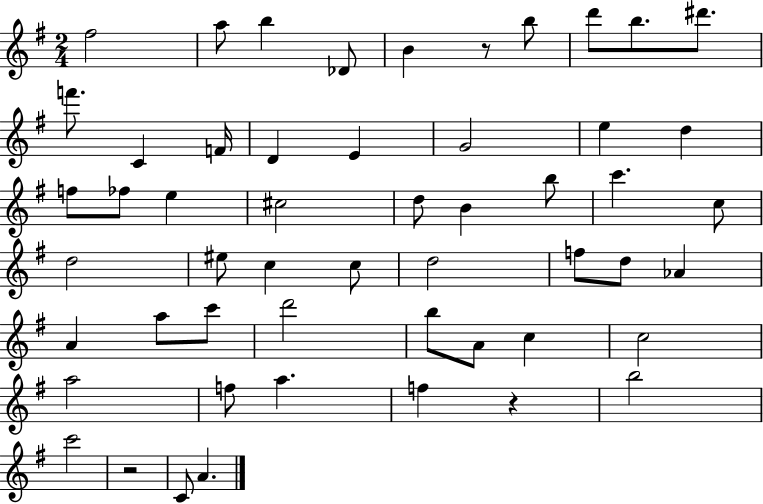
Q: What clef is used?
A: treble